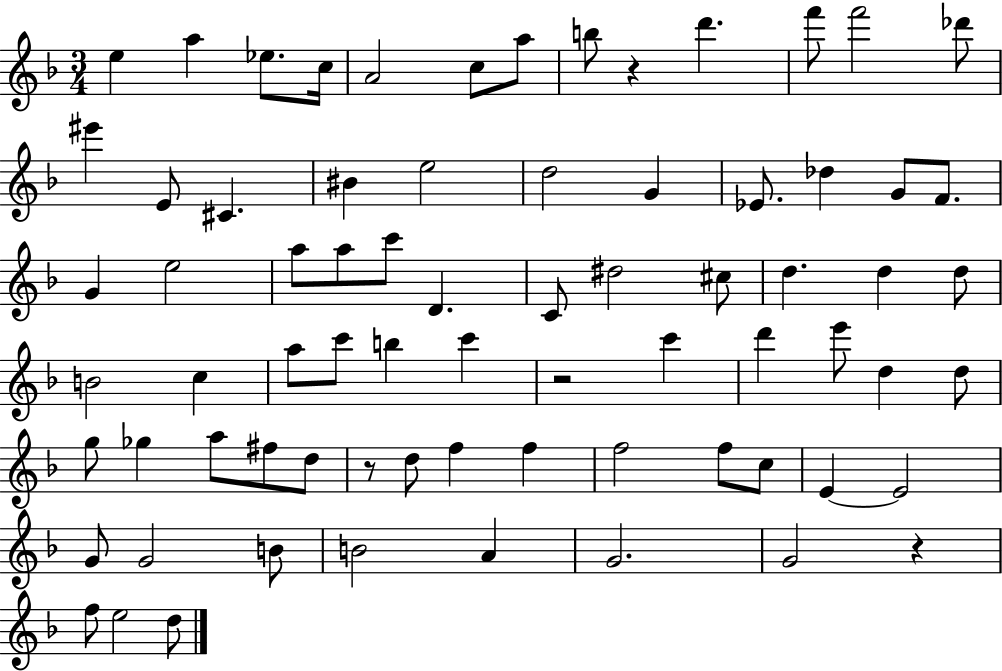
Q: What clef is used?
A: treble